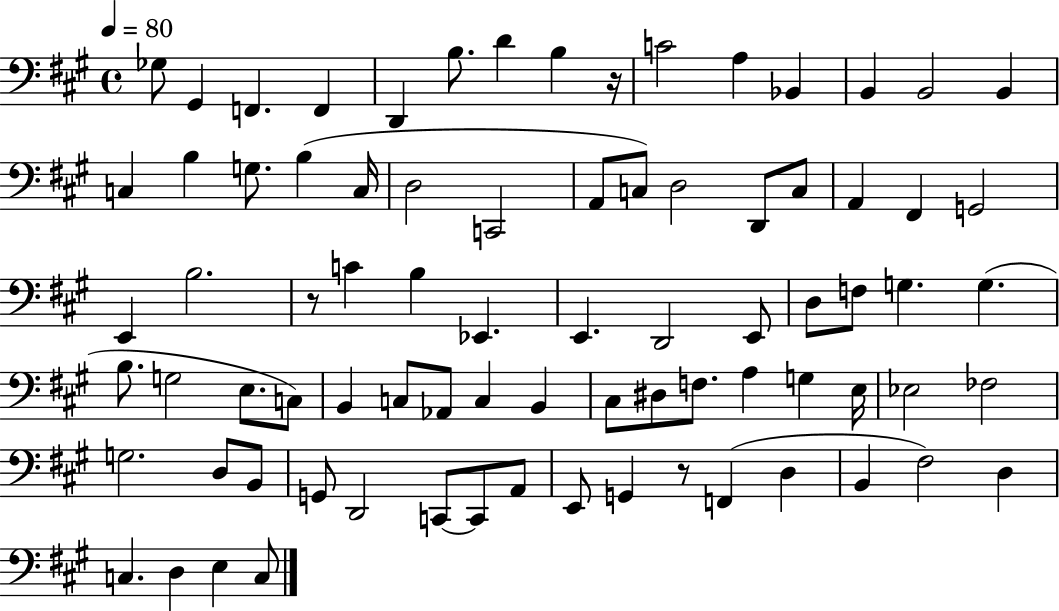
Gb3/e G#2/q F2/q. F2/q D2/q B3/e. D4/q B3/q R/s C4/h A3/q Bb2/q B2/q B2/h B2/q C3/q B3/q G3/e. B3/q C3/s D3/h C2/h A2/e C3/e D3/h D2/e C3/e A2/q F#2/q G2/h E2/q B3/h. R/e C4/q B3/q Eb2/q. E2/q. D2/h E2/e D3/e F3/e G3/q. G3/q. B3/e. G3/h E3/e. C3/e B2/q C3/e Ab2/e C3/q B2/q C#3/e D#3/e F3/e. A3/q G3/q E3/s Eb3/h Fb3/h G3/h. D3/e B2/e G2/e D2/h C2/e C2/e A2/e E2/e G2/q R/e F2/q D3/q B2/q F#3/h D3/q C3/q. D3/q E3/q C3/e